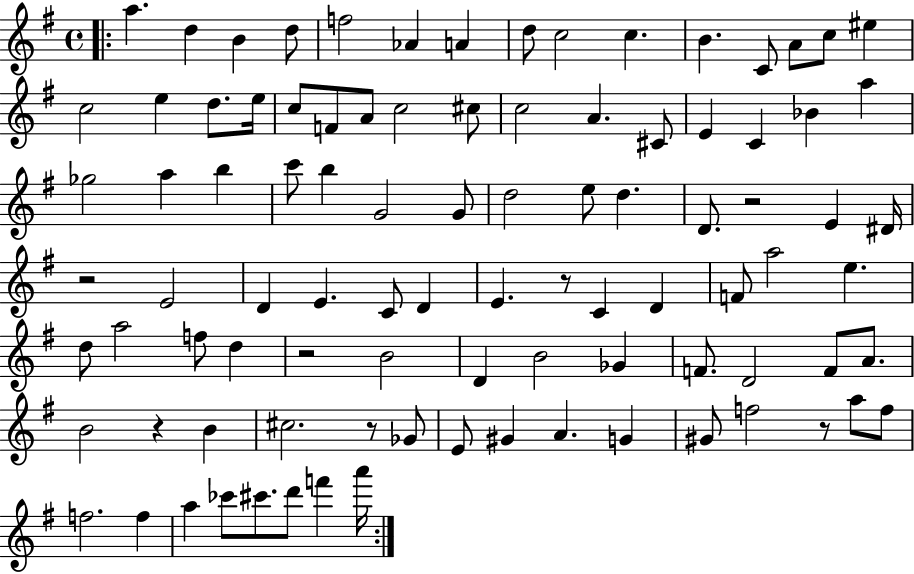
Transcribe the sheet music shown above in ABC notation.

X:1
T:
M:C
L:1/8
K:G
|: a3 d2 B2 d | =f4 _A2 =A2 | d c4 c3 | B3 C A c ^e2 |
c4 e2 d3/2 e/2 | c =F A c4 ^c | c4 A3 ^C | E2 C2 _B2 a2 |
_g4 a2 b2 | c' b2 G4 G | d4 e d3 | D3/2 z4 E2 ^D/2 |
z4 E4 | D2 E3 C D2 | E3 z C2 D2 | =F a4 e3 |
d a4 =f d2 | z4 B4 | D2 B4 _G2 | =F3/2 D4 =F A3/2 |
B4 z2 B2 | ^c6 z _G | E ^G2 A3 =G2 | ^G =f4 z a =f |
=f6 =f2 | a2 _c' ^c'3/2 d' =f'2 a'/2 :|